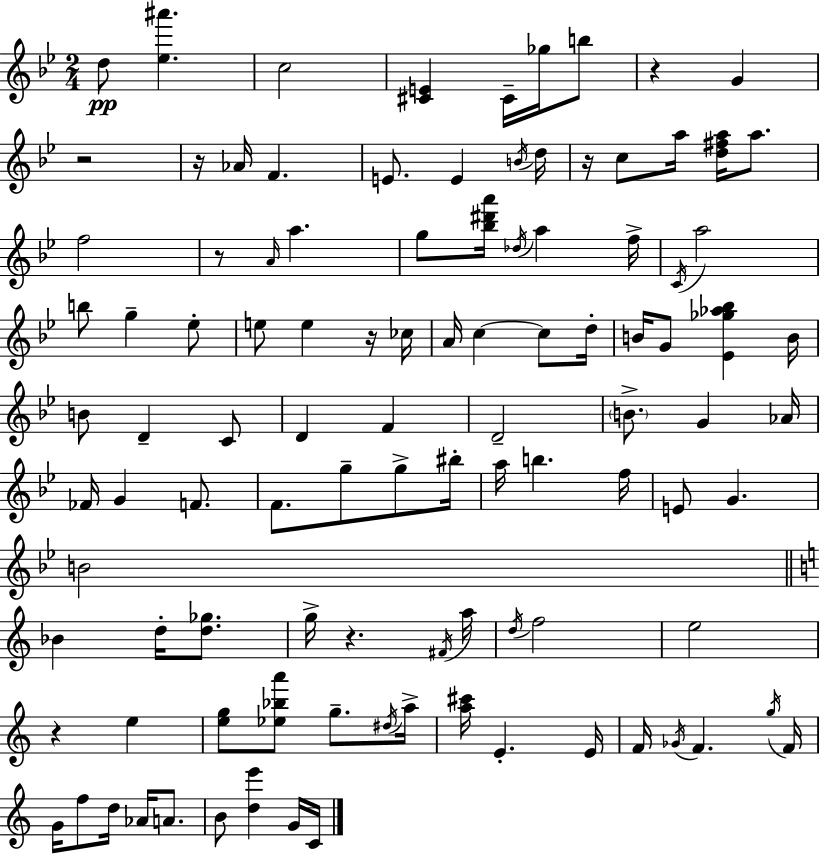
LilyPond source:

{
  \clef treble
  \numericTimeSignature
  \time 2/4
  \key g \minor
  d''8\pp <ees'' ais'''>4. | c''2 | <cis' e'>4 cis'16-- ges''16 b''8 | r4 g'4 | \break r2 | r16 aes'16 f'4. | e'8. e'4 \acciaccatura { b'16 } d''16 | r16 c''8 a''16 <d'' fis'' a''>16 a''8. | \break f''2 | r8 \grace { a'16 } a''4. | g''8 <bes'' dis''' a'''>16 \acciaccatura { des''16 } a''4 f''16-> | \acciaccatura { c'16 } a''2 | \break b''8 g''4-- ees''8-. | e''8 e''4 r16 ces''16 | a'16 c''4~ c''8 d''16-. | b'16 g'8 <ees' ges'' aes'' bes''>4 b'16 | \break b'8 d'4-- c'8 | d'4 f'4 | d'2-- | \parenthesize b'8.-> g'4 aes'16 | \break fes'16 g'4 f'8. | f'8. g''8-- g''8-> bis''16-. | a''16 b''4. f''16 | e'8 g'4. | \break b'2 | \bar "||" \break \key a \minor bes'4 d''16-. <d'' ges''>8. | g''16-> r4. \acciaccatura { fis'16 } a''16 | \acciaccatura { d''16 } f''2 | e''2 | \break r4 e''4 | <e'' g''>8 <ees'' bes'' a'''>8 g''8.-- \acciaccatura { dis''16 } a''16-> | <a'' cis'''>16 e'4.-. e'16 | f'16 \acciaccatura { ges'16 } f'4. \acciaccatura { g''16 } f'16 | \break g'16 f''8 d''16 aes'16 a'8. | b'8 <d'' e'''>4 g'16 c'16 | \bar "|."
}